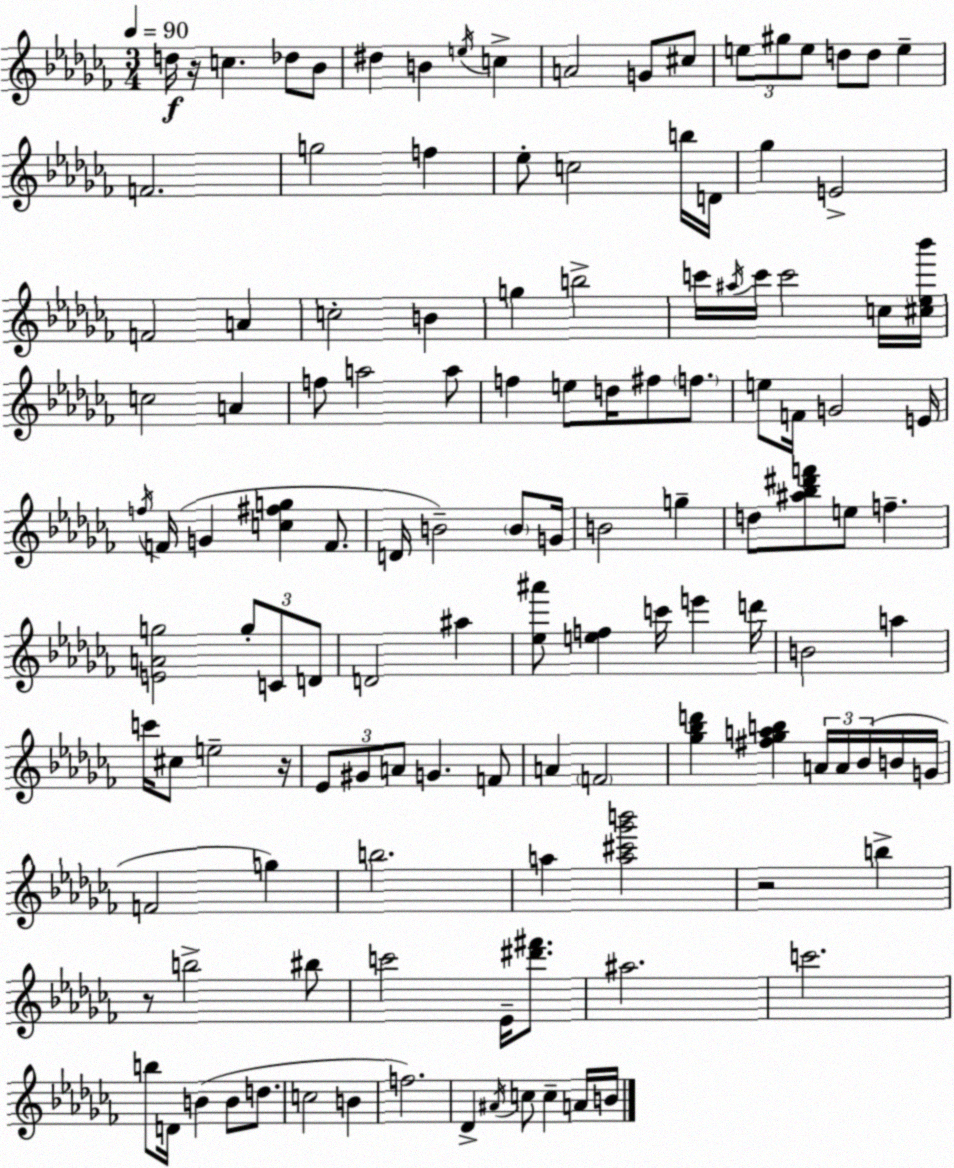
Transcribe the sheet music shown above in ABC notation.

X:1
T:
M:3/4
L:1/8
Q:1/4=90
K:Abm
!f!=d/2 z/2 =c3 _d B | ^d2 =B2 {/=e/2} !accent!=c2 | =A4 =G ^c | (3=e ^g =e =d =d !tenuto!=e2 |
=F6 | =g4 =f2 | .e =c4 =b/2 =D/2 | g2 !accent!=E4 |
=F4 =A2 | .=c4 =B2 | =g2 !accent!=b4 | =c'/2 {/^a/2} =c'/2 =c'4 =c/2 [^ceb']/2 |
=c4 =A2 | =f =a4 =a | =f2 =e =d/2 ^f =f3/2 | =e =F/2 =G4 =E/2 |
{/=f/2} (=F/2 =G2 [=c^f=g]2 =F3/2 | =D/2 !tenuto!=B4) =B =G/2 | =B4 !tenuto!=g2 | =d [^ab^d'=f'] =e !tenuto!=f3 |
[=E=A=g]4 (3.=g =C =D | =D4 ^a2 | [e^a'] [=e=f]2 =c'/2 =e'2 =d'/2 | =B4 =a2 |
=c'/2 ^c !tenuto!=e4 z/2 | (3E ^G =A =G3 =F | =A2 =F4 | [gb=d']2 [^fg=a=b]2 (3=A/2 =A/2 (_B/2 =B/2 =G/2 |
=F4 =g2) | =b6 | =a2 [=a^c'g'=b']4 | z4 !accent!=b2 |
z !accent!=b4 ^b | =c'4 !tenuto!E/2 [^d'^f']3/2 | ^a6 | =c'6 |
=b =D/2 (=B2 =B =d3/2 | =c4 =B2 | =f6) | !accent!D2 {/^A/2} =c !tenuto!=c2 =A/2 =B/2 |]